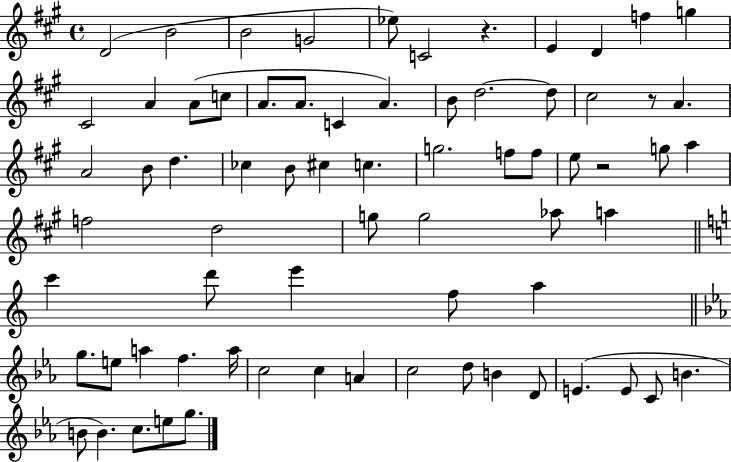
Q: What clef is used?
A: treble